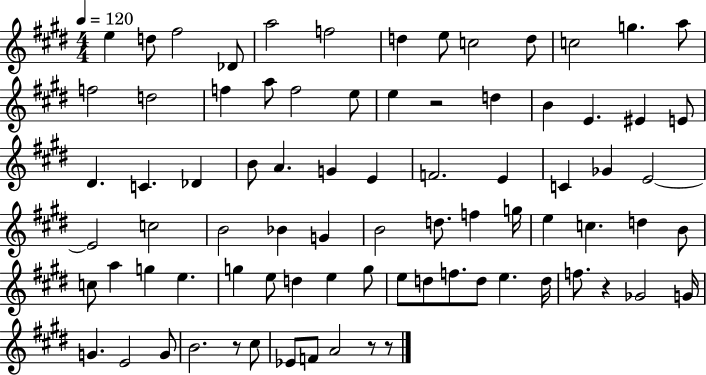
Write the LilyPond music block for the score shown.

{
  \clef treble
  \numericTimeSignature
  \time 4/4
  \key e \major
  \tempo 4 = 120
  e''4 d''8 fis''2 des'8 | a''2 f''2 | d''4 e''8 c''2 d''8 | c''2 g''4. a''8 | \break f''2 d''2 | f''4 a''8 f''2 e''8 | e''4 r2 d''4 | b'4 e'4. eis'4 e'8 | \break dis'4. c'4. des'4 | b'8 a'4. g'4 e'4 | f'2. e'4 | c'4 ges'4 e'2~ | \break e'2 c''2 | b'2 bes'4 g'4 | b'2 d''8. f''4 g''16 | e''4 c''4. d''4 b'8 | \break c''8 a''4 g''4 e''4. | g''4 e''8 d''4 e''4 g''8 | e''8 d''8 f''8. d''8 e''4. d''16 | f''8. r4 ges'2 g'16 | \break g'4. e'2 g'8 | b'2. r8 cis''8 | ees'8 f'8 a'2 r8 r8 | \bar "|."
}